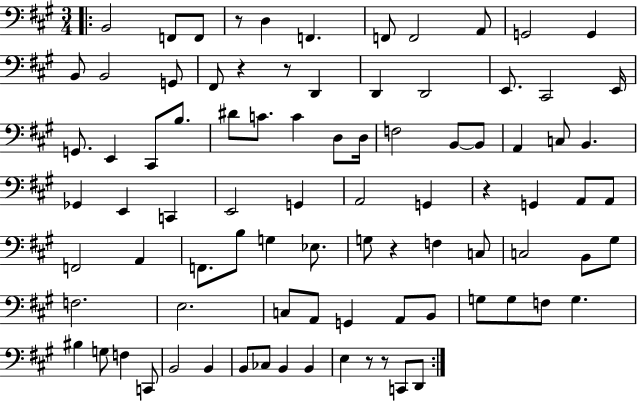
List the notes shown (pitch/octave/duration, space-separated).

B2/h F2/e F2/e R/e D3/q F2/q. F2/e F2/h A2/e G2/h G2/q B2/e B2/h G2/e F#2/e R/q R/e D2/q D2/q D2/h E2/e. C#2/h E2/s G2/e. E2/q C#2/e B3/e. D#4/e C4/e. C4/q D3/e D3/s F3/h B2/e B2/e A2/q C3/e B2/q. Gb2/q E2/q C2/q E2/h G2/q A2/h G2/q R/q G2/q A2/e A2/e F2/h A2/q F2/e. B3/e G3/q Eb3/e. G3/e R/q F3/q C3/e C3/h B2/e G#3/e F3/h. E3/h. C3/e A2/e G2/q A2/e B2/e G3/e G3/e F3/e G3/q. B#3/q G3/e F3/q C2/e B2/h B2/q B2/e Cb3/e B2/q B2/q E3/q R/e R/e C2/e D2/e